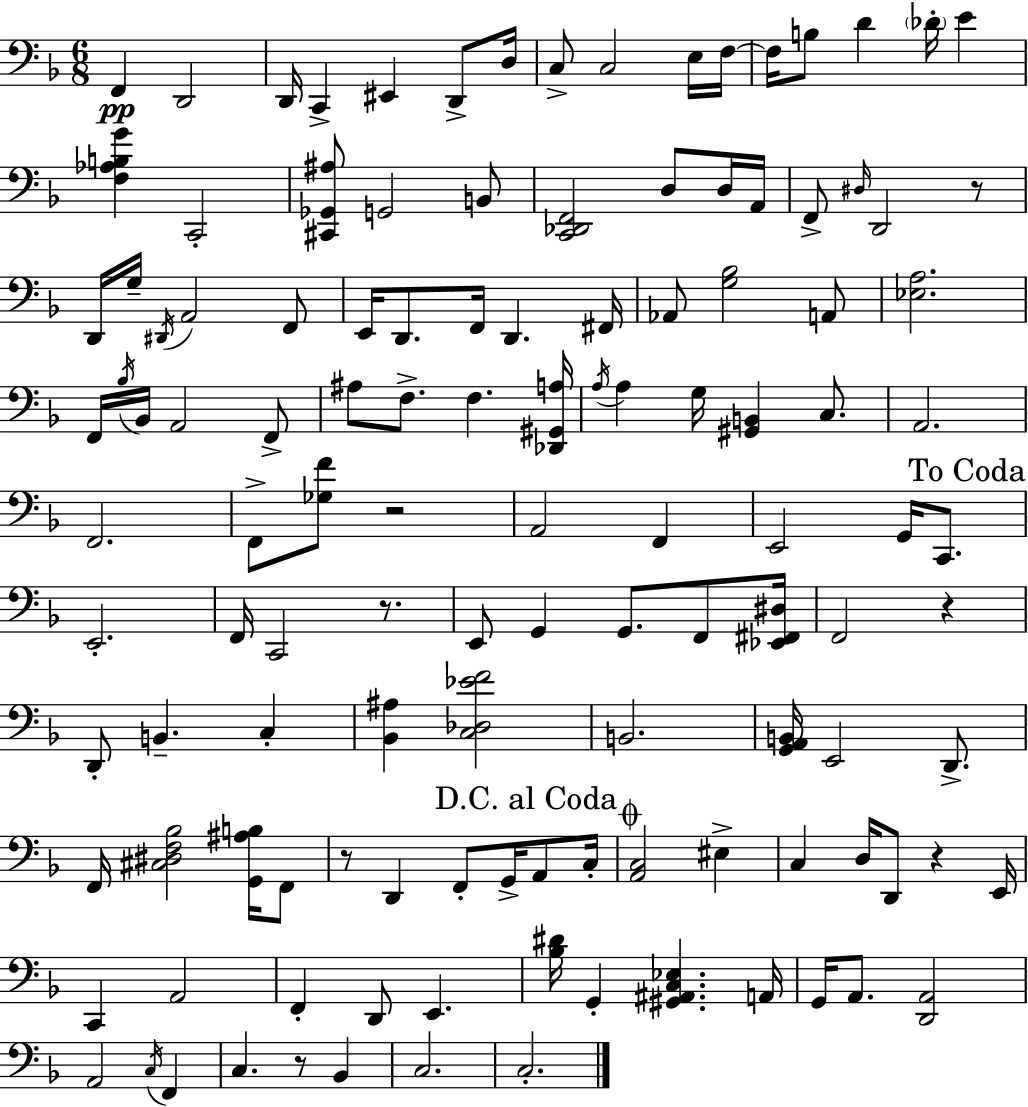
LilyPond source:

{
  \clef bass
  \numericTimeSignature
  \time 6/8
  \key d \minor
  f,4\pp d,2 | d,16 c,4-> eis,4 d,8-> d16 | c8-> c2 e16 f16~ | f16 b8 d'4 \parenthesize des'16-. e'4 | \break <f aes b g'>4 c,2-. | <cis, ges, ais>8 g,2 b,8 | <c, des, f,>2 d8 d16 a,16 | f,8-> \grace { dis16 } d,2 r8 | \break d,16 g16-- \acciaccatura { dis,16 } a,2 f,8 | e,16 d,8. f,16 d,4. fis,16 | aes,8 <g bes>2 a,8 | <ees a>2. | \break f,16 \acciaccatura { bes16 } bes,16 a,2 f,8-> | ais8 f8.-> f4. <des, gis, a>16 | \acciaccatura { a16 } a4 g16 <gis, b,>4 c8. | a,2. | \break f,2. | f,8-> <ges f'>8 r2 | a,2 f,4 | e,2 g,16 c,8. | \break \once \override Score.RehearsalMark.break-visibility = #begin-of-line-invisible \once \override Score.RehearsalMark.self-alignment-X = #RIGHT \mark "To Coda" e,2.-. | f,16 c,2 r8. | e,8 g,4 g,8. f,8 <ees, fis, dis>16 | f,2 r4 | \break d,8-. b,4.-- c4-. | <bes, ais>4 <c des ees' f'>2 | b,2. | <g, a, b,>16 e,2 d,8.-> | \break f,16 <cis dis f bes>2 <g, ais b>16 f,8 | r8 d,4 f,8-. g,16-> a,8 c16-. | \once \override Score.RehearsalMark.break-visibility = #begin-of-line-invisible \once \override Score.RehearsalMark.self-alignment-X = #RIGHT \mark "D.C. al Coda" <>^\markup { \musicglyph "scripts.coda" } <a, c>2 eis4-> | c4 d16 d,8 r4 e,16 | \break c,4 a,2 | f,4-. d,8 e,4. | <bes dis'>16 g,4-. <gis, ais, c ees>4. a,16 | g,16 a,8. <d, a,>2 | \break a,2 \acciaccatura { c16 } f,4 | c4. r8 bes,4 | c2. | c2.-. | \break \bar "|."
}